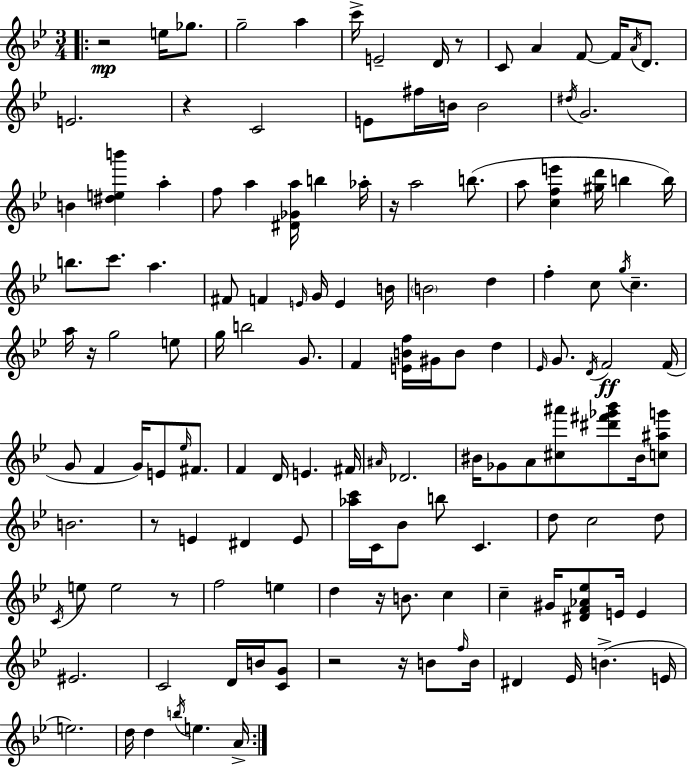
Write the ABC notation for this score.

X:1
T:
M:3/4
L:1/8
K:Gm
|: !mp!z4 =e/2 _g3/2 | !tenuto!g4 a2 | !accent!c'/2 !tenuto!=E4 D/2 z | C A2 F- F/2 {/A/2} D3/2 |
=E6 | z2 C4 | =E ^f/2 =B/2 =B4 | {/^d/2} G6 |
=B2 [^d=e=b']2 .a2 | f a2 [^D_Ga]/2 =b2 ._a/2 | z/2 a4 (=b3/2 | a [cf=e']2 [^gd']/2 =b2 =b/2) |
=b3/2 c'3/2 a3 | ^F =F2 {=E/2} G/2 =E2 =B/2 | =B4 d2 | .f2 c {/g/2} !tenuto!c3 |
a/2 z/2 g4 =e | g/2 =b4 G3/2 | F2 [=E=Bf]/2 ^G/2 =B d2 | {E/2} G3/2 {/D/2} !ff!F4 (F/2 |
G F2 G/2) =E {_e/2} ^F3/2 | F2 D/2 =E3 ^F/2 | {^A/2} _D6 | ^B/2 _G A [^c^a'] [^d'^f'_g'_b'] ^B/2 [=c^a=g'] |
=B6 | z =E2 ^D2 =E | [_ac']/2 C/2 B =b C3 | d c4 d |
{/C/2} =e =e4 z | f4 =e2 | d2 z/2 =B3/2 c2 | !tenuto!c2 ^G/2 [^DF_Ae] =E/2 =E2 |
^E6 | C4 D/2 =B/2 [CG] | z4 z/2 =B {f/2} =B/2 | ^D2 E/2 (!accent!=B3 =E/2 |
=e6) | d/2 d2 {/=b/2} =e3 !accent!A/2 :|